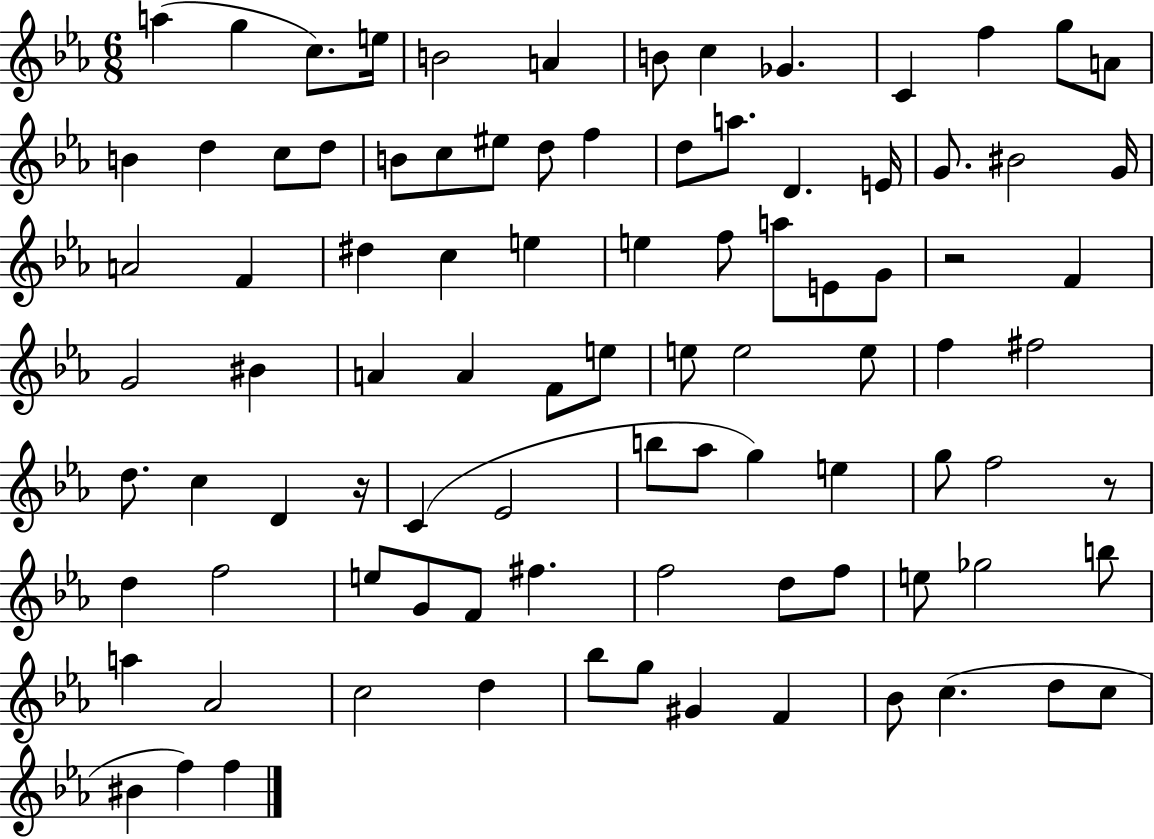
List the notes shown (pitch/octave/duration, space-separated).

A5/q G5/q C5/e. E5/s B4/h A4/q B4/e C5/q Gb4/q. C4/q F5/q G5/e A4/e B4/q D5/q C5/e D5/e B4/e C5/e E#5/e D5/e F5/q D5/e A5/e. D4/q. E4/s G4/e. B#4/h G4/s A4/h F4/q D#5/q C5/q E5/q E5/q F5/e A5/e E4/e G4/e R/h F4/q G4/h B#4/q A4/q A4/q F4/e E5/e E5/e E5/h E5/e F5/q F#5/h D5/e. C5/q D4/q R/s C4/q Eb4/h B5/e Ab5/e G5/q E5/q G5/e F5/h R/e D5/q F5/h E5/e G4/e F4/e F#5/q. F5/h D5/e F5/e E5/e Gb5/h B5/e A5/q Ab4/h C5/h D5/q Bb5/e G5/e G#4/q F4/q Bb4/e C5/q. D5/e C5/e B#4/q F5/q F5/q